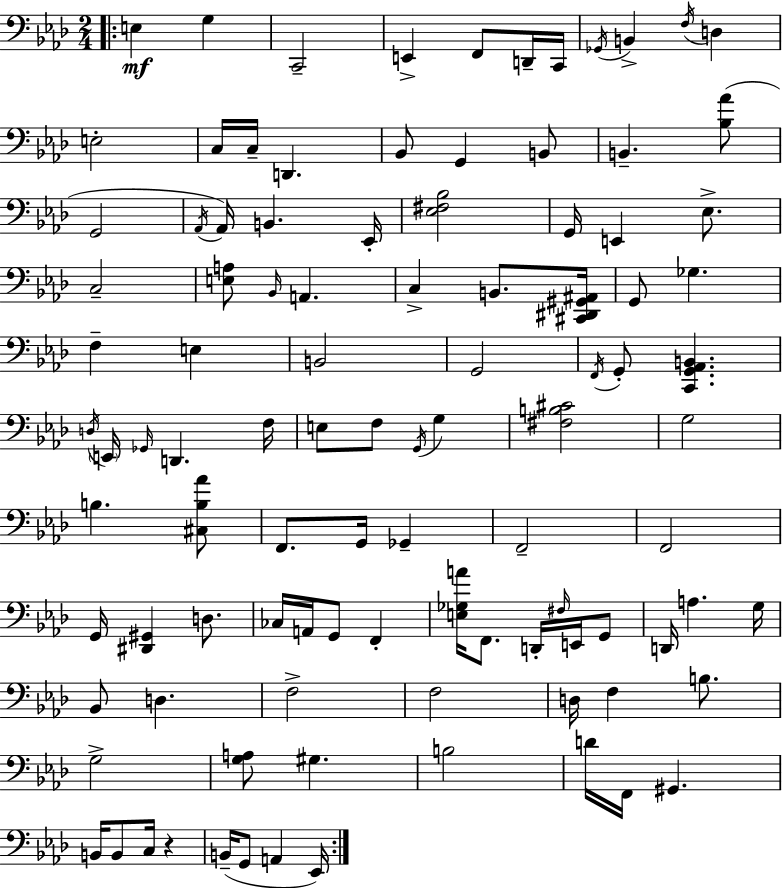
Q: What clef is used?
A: bass